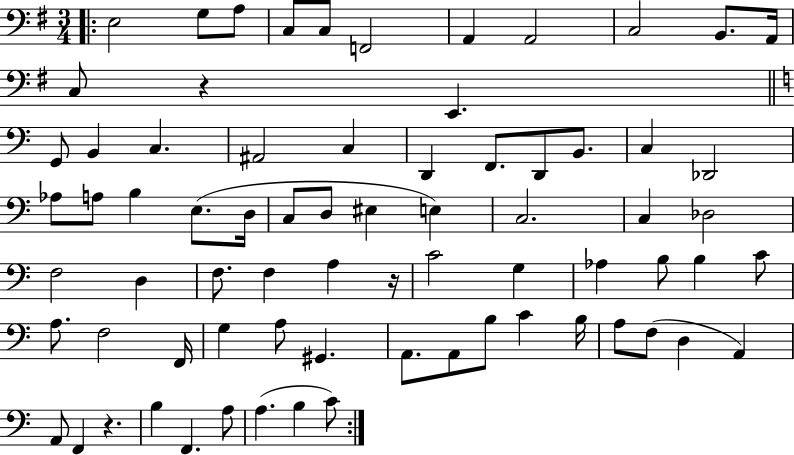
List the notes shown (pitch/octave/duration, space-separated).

E3/h G3/e A3/e C3/e C3/e F2/h A2/q A2/h C3/h B2/e. A2/s C3/e R/q E2/q. G2/e B2/q C3/q. A#2/h C3/q D2/q F2/e. D2/e B2/e. C3/q Db2/h Ab3/e A3/e B3/q E3/e. D3/s C3/e D3/e E#3/q E3/q C3/h. C3/q Db3/h F3/h D3/q F3/e. F3/q A3/q R/s C4/h G3/q Ab3/q B3/e B3/q C4/e A3/e. F3/h F2/s G3/q A3/e G#2/q. A2/e. A2/e B3/e C4/q B3/s A3/e F3/e D3/q A2/q A2/e F2/q R/q. B3/q F2/q. A3/e A3/q. B3/q C4/e